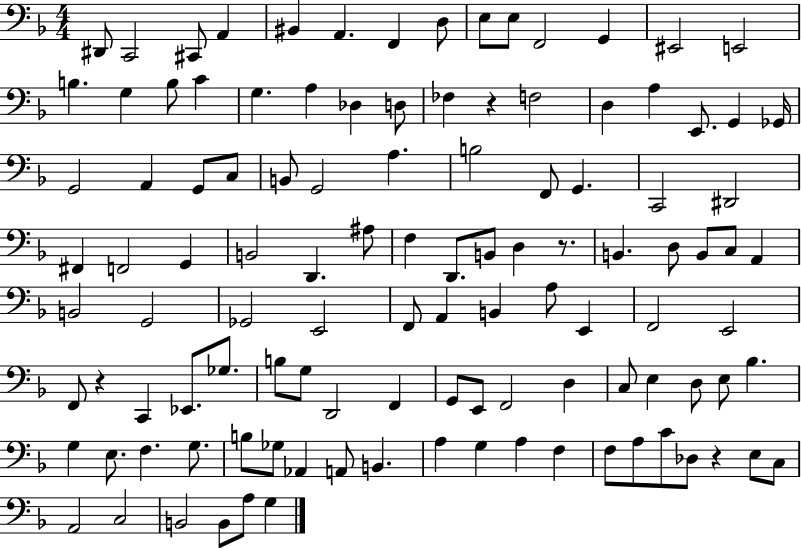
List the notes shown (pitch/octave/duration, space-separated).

D#2/e C2/h C#2/e A2/q B#2/q A2/q. F2/q D3/e E3/e E3/e F2/h G2/q E#2/h E2/h B3/q. G3/q B3/e C4/q G3/q. A3/q Db3/q D3/e Fb3/q R/q F3/h D3/q A3/q E2/e. G2/q Gb2/s G2/h A2/q G2/e C3/e B2/e G2/h A3/q. B3/h F2/e G2/q. C2/h D#2/h F#2/q F2/h G2/q B2/h D2/q. A#3/e F3/q D2/e. B2/e D3/q R/e. B2/q. D3/e B2/e C3/e A2/q B2/h G2/h Gb2/h E2/h F2/e A2/q B2/q A3/e E2/q F2/h E2/h F2/e R/q C2/q Eb2/e. Gb3/e. B3/e G3/e D2/h F2/q G2/e E2/e F2/h D3/q C3/e E3/q D3/e E3/e Bb3/q. G3/q E3/e. F3/q. G3/e. B3/e Gb3/e Ab2/q A2/e B2/q. A3/q G3/q A3/q F3/q F3/e A3/e C4/e Db3/e R/q E3/e C3/e A2/h C3/h B2/h B2/e A3/e G3/q